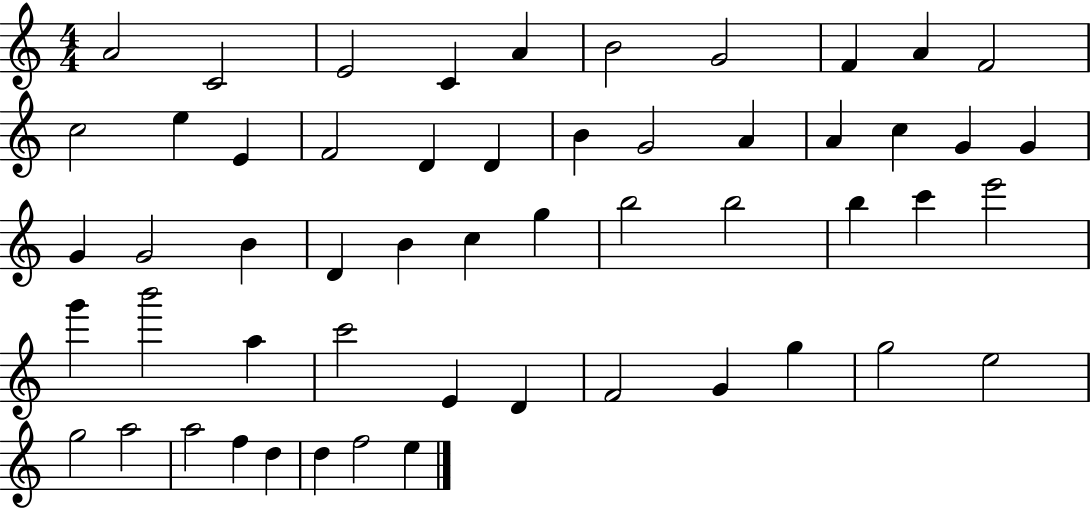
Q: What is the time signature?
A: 4/4